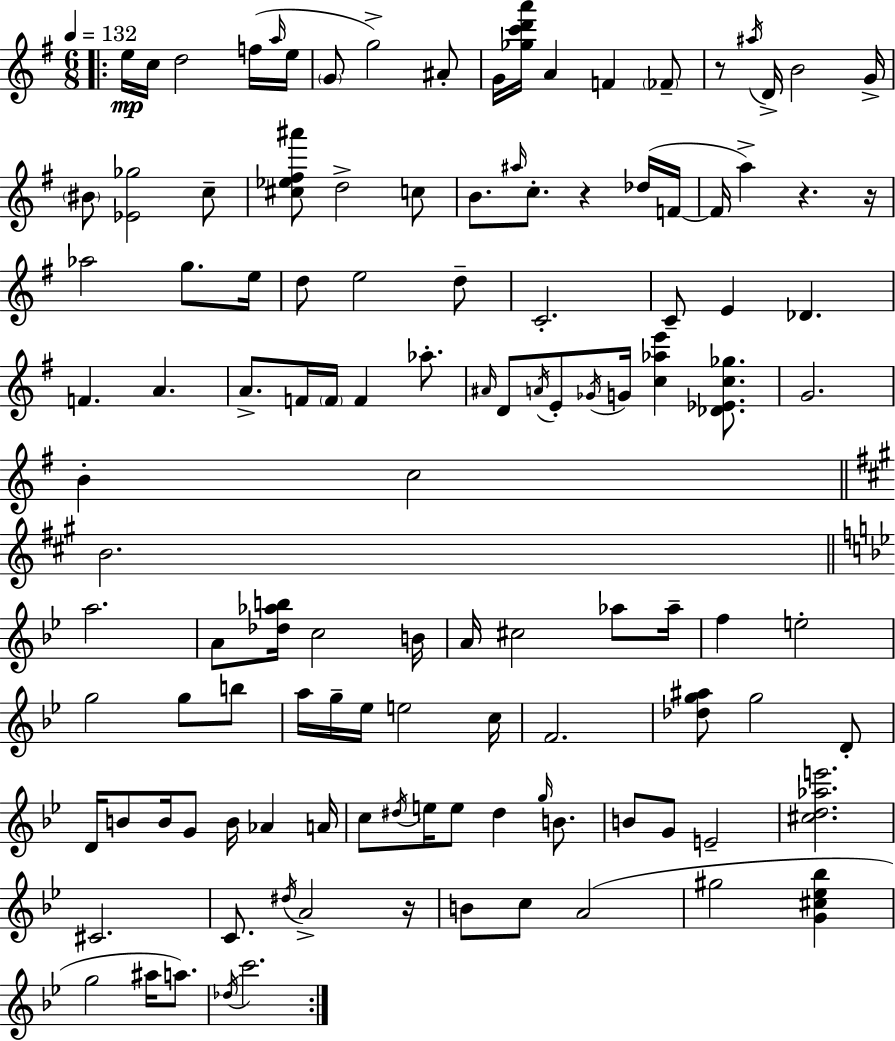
E5/s C5/s D5/h F5/s {A5/s} E5/s G4/e G5/h A#4/e G4/s [Gb5,C6,D6,A6]/s A4/q F4/q Fb4/e R/e {A#5/s} D4/s B4/h G4/s B#4/e [Eb4,Gb5]/h C5/e [C#5,Eb5,F#5,A#6]/e D5/h C5/e B4/e. {A#5/s} C5/e. R/q Db5/s F4/s F4/s A5/q R/q. R/s Ab5/h G5/e. E5/s D5/e E5/h D5/e C4/h. C4/e E4/q Db4/q. F4/q. A4/q. A4/e. F4/s F4/s F4/q Ab5/e. {A#4/s} D4/e {A4/s} E4/e {Gb4/s} G4/s [C5,Ab5,E6]/q [Db4,Eb4,C5,Gb5]/e. G4/h. B4/q C5/h B4/h. A5/h. A4/e [Db5,Ab5,B5]/s C5/h B4/s A4/s C#5/h Ab5/e Ab5/s F5/q E5/h G5/h G5/e B5/e A5/s G5/s Eb5/s E5/h C5/s F4/h. [Db5,G5,A#5]/e G5/h D4/e D4/s B4/e B4/s G4/e B4/s Ab4/q A4/s C5/e {D#5/s} E5/s E5/e D#5/q {G5/s} B4/e. B4/e G4/e E4/h [C#5,D5,Ab5,E6]/h. C#4/h. C4/e. {D#5/s} A4/h R/s B4/e C5/e A4/h G#5/h [G4,C#5,Eb5,Bb5]/q G5/h A#5/s A5/e. {Db5/s} C6/h.